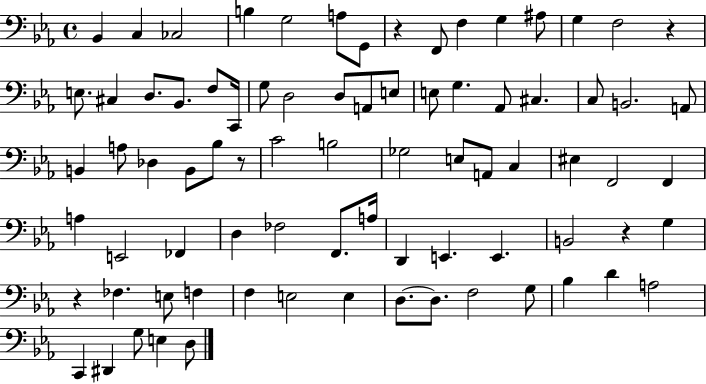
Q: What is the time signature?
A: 4/4